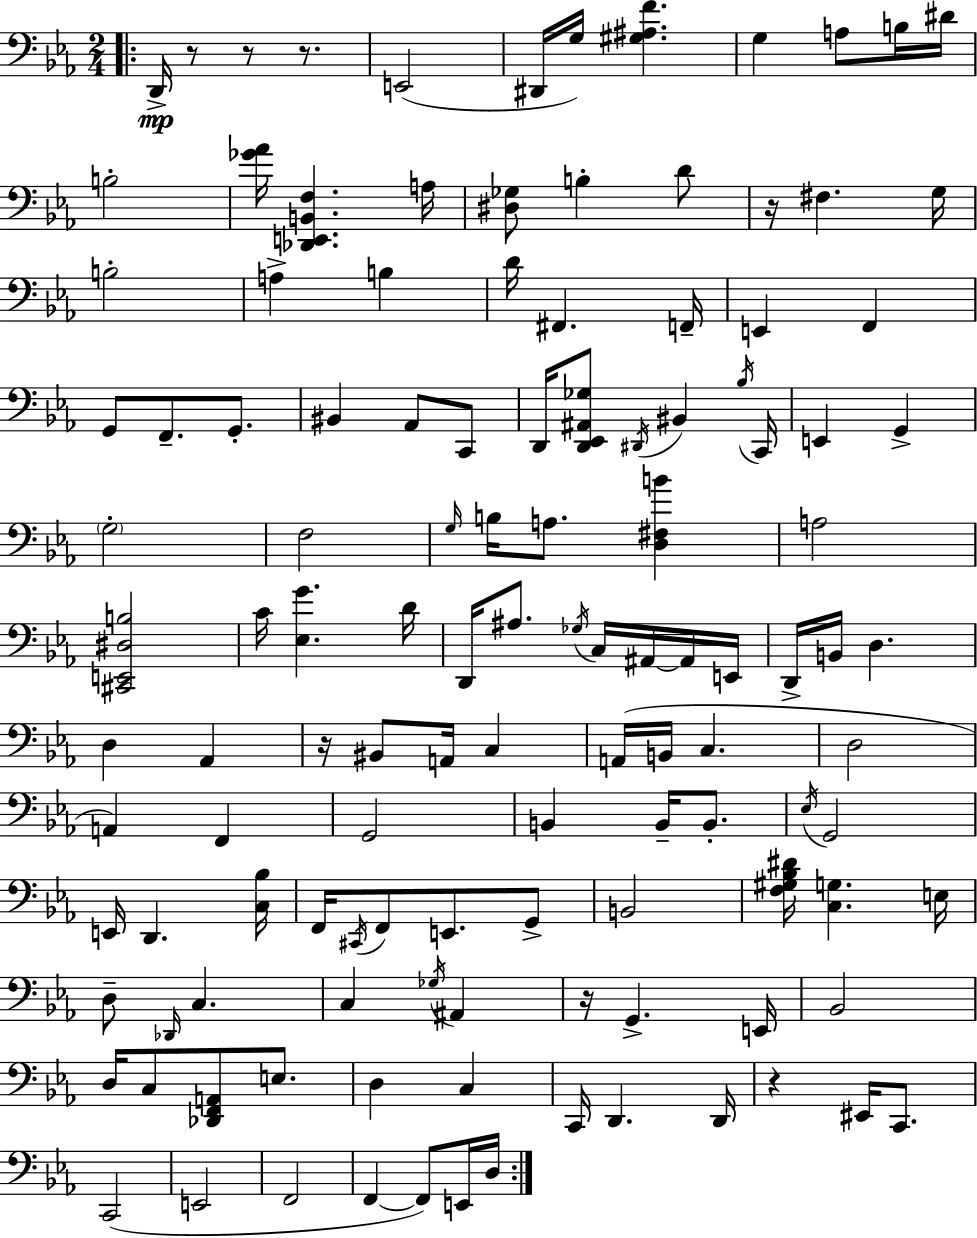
{
  \clef bass
  \numericTimeSignature
  \time 2/4
  \key ees \major
  \repeat volta 2 { \bar ".|:" d,16->\mp r8 r8 r8. | e,2( | dis,16 g16) <gis ais f'>4. | g4 a8 b16 dis'16 | \break b2-. | <ges' aes'>16 <des, e, b, f>4. a16 | <dis ges>8 b4-. d'8 | r16 fis4. g16 | \break b2-. | a4-> b4 | d'16 fis,4. f,16-- | e,4 f,4 | \break g,8 f,8.-- g,8.-. | bis,4 aes,8 c,8 | d,16 <d, ees, ais, ges>8 \acciaccatura { dis,16 } bis,4 \acciaccatura { bes16 } c,16 | e,4 g,4-> | \break \parenthesize g2-. | f2 | \grace { g16 } b16 a8. <d fis b'>4 | a2 | \break <cis, e, dis b>2 | c'16 <ees g'>4. d'16 | d,16 ais8. \acciaccatura { ges16 } c16 ais,16~ ais,16 e,16 | d,16-> b,16 d4. | \break d4 aes,4 | r16 bis,8 a,16 c4 | a,16( b,16 c4. | d2 | \break a,4) f,4 | g,2 | b,4 b,16-- b,8.-. | \acciaccatura { ees16 } g,2 | \break e,16 d,4. <c bes>16 | f,16 \acciaccatura { cis,16 } f,8 e,8. g,8-> | b,2 | <f gis bes dis'>16 <c g>4. e16 | \break d8-- \grace { des,16 } c4. | c4 \acciaccatura { ges16 } ais,4 | r16 g,4.-> e,16 | bes,2 | \break d16 c8 <des, f, a,>8 e8. | d4 c4 | c,16 d,4. d,16 | r4 eis,16 c,8. | \break c,2( | e,2 | f,2 | f,4~ f,8) e,16 d16 | \break }
}